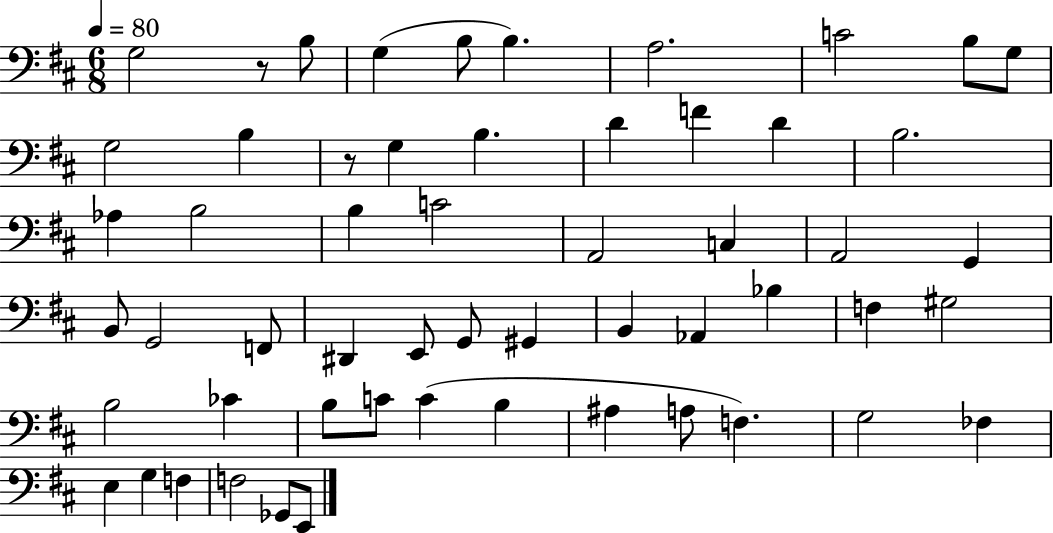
X:1
T:
M:6/8
L:1/8
Q:1/4=80
K:D clef=bass
G,4 z B, | (G,2 B, B,3) | A,6 | =C4 B, G, |
G,4 B,2 | z G,2 B,3 | D2 =F2 D2 | B,6 |
_A,2 B,4 | B,2 =C4 | A,,4 =C,2 | A,,4 G,,2 |
B,, G,,4 =F,, | ^D,,2 E,, G,, ^G,,2 | B,,2 _A,,2 _B,2 | =F,2 ^G,4 |
B,4 _C2 | B, =C (=C2 B,2 | ^A,2 =A, =F,3) | G,4 _F,2 |
E,2 G,2 =F,2 | =F,4 _G,, E,, |]